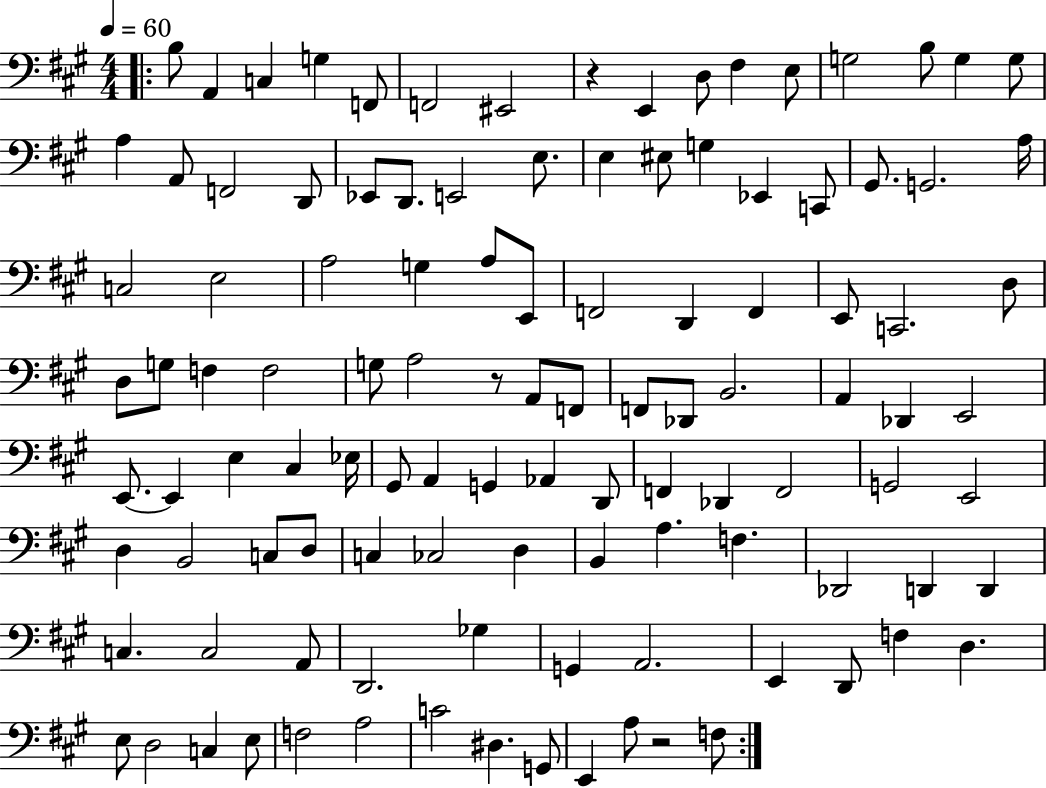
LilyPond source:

{
  \clef bass
  \numericTimeSignature
  \time 4/4
  \key a \major
  \tempo 4 = 60
  \repeat volta 2 { \bar ".|:" b8 a,4 c4 g4 f,8 | f,2 eis,2 | r4 e,4 d8 fis4 e8 | g2 b8 g4 g8 | \break a4 a,8 f,2 d,8 | ees,8 d,8. e,2 e8. | e4 eis8 g4 ees,4 c,8 | gis,8. g,2. a16 | \break c2 e2 | a2 g4 a8 e,8 | f,2 d,4 f,4 | e,8 c,2. d8 | \break d8 g8 f4 f2 | g8 a2 r8 a,8 f,8 | f,8 des,8 b,2. | a,4 des,4 e,2 | \break e,8.~ e,4 e4 cis4 ees16 | gis,8 a,4 g,4 aes,4 d,8 | f,4 des,4 f,2 | g,2 e,2 | \break d4 b,2 c8 d8 | c4 ces2 d4 | b,4 a4. f4. | des,2 d,4 d,4 | \break c4. c2 a,8 | d,2. ges4 | g,4 a,2. | e,4 d,8 f4 d4. | \break e8 d2 c4 e8 | f2 a2 | c'2 dis4. g,8 | e,4 a8 r2 f8 | \break }
}